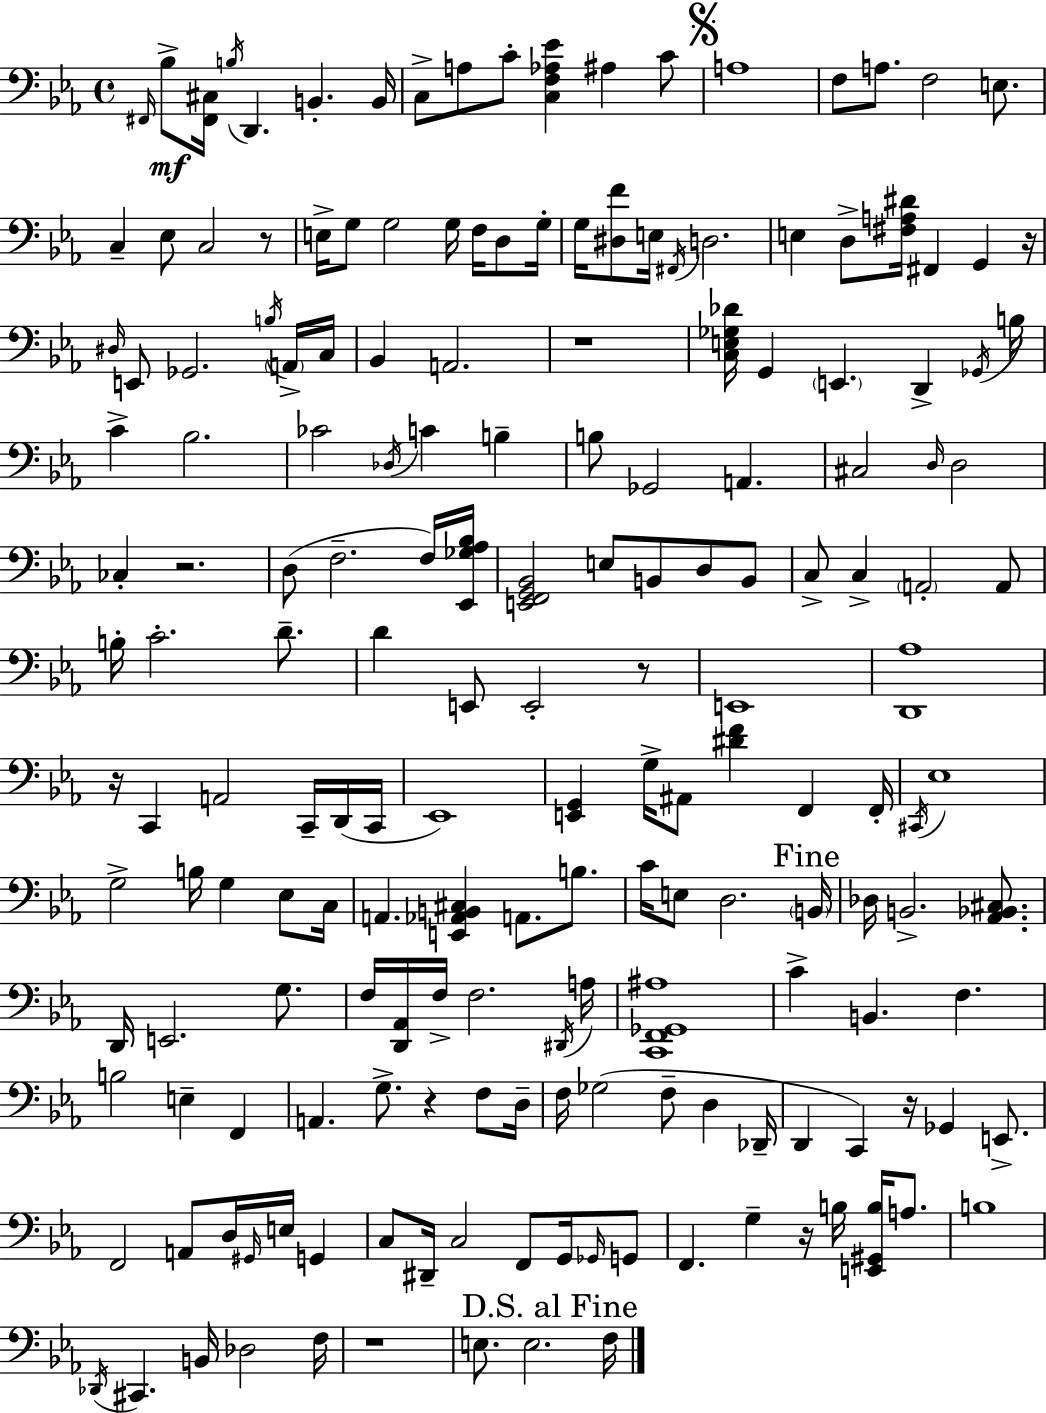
{
  \clef bass
  \time 4/4
  \defaultTimeSignature
  \key ees \major
  \grace { fis,16 }\mf bes8-> <fis, cis>16 \acciaccatura { b16 } d,4. b,4.-. b,16 | c8-> a8 c'8-. <c f aes ees'>4 ais4 c'8 | \mark \markup { \musicglyph "scripts.segno" } a1 | f8 a8. f2 e8. | \break c4-- ees8 c2 r8 | e16-> g8 g2 g16 f16 d8 g16-. | g16 <dis f'>8 e16 \acciaccatura { fis,16 } d2. | e4 d8-> <fis a dis'>16 fis,4 g,4 r16 | \break \grace { dis16 } e,8 ges,2. \acciaccatura { b16 } \parenthesize a,16-> c16 | bes,4 a,2. | r1 | <c e ges des'>16 g,4 \parenthesize e,4. d,4-> \acciaccatura { ges,16 } b16 | \break c'4-> bes2. | ces'2 \acciaccatura { des16 } c'4 b4-- | b8 ges,2 a,4. | cis2 \grace { d16 } d2 | \break ces4-. r2. | d8( f2.-- f16) <ees, ges aes bes>16 | <e, f, g, bes,>2 e8 b,8 d8 b,8 | c8-> c4-> \parenthesize a,2-. a,8 | \break b16-. c'2.-. d'8.-- | d'4 e,8 e,2-. r8 | e,1 | <d, aes>1 | \break r16 c,4 a,2 c,16-- d,16( c,16 | ees,1) | <e, g,>4 g16-> ais,8 <dis' f'>4 f,4 f,16-. | \acciaccatura { cis,16 } ees1 | \break g2-> b16 g4 ees8 c16 | a,4. <e, aes, b, cis>4 a,8. b8. | c'16 e8 d2. \parenthesize b,16 | \once \override Score.RehearsalMark.break-visibility = #begin-of-line-invisible \once \override Score.RehearsalMark.self-alignment-X = #RIGHT \mark "Fine" des16 b,2.-> <aes, bes, cis>8. | \break d,16 e,2. g8. | f16 <d, aes,>16 f16-> f2. \acciaccatura { dis,16 } a16 | <c, f, ges, ais>1 | c'4-> b,4. f4. | \break b2 e4-- f,4 | a,4. g8.-> r4 f8 d16-- | f16 ges2( f8-- d4 des,16-- | d,4 c,4) r16 ges,4 e,8.-> | \break f,2 a,8 d16 \grace { gis,16 } e16 g,4 | c8 dis,16-- c2 f,8 g,16 \grace { ges,16 } g,8 | f,4. g4-- r16 b16 <e, gis, b>16 a8. | b1 | \break \acciaccatura { des,16 } cis,4. b,16 des2 f16 | r1 | e8. e2. f16 | \once \override Score.RehearsalMark.break-visibility = #begin-of-line-invisible \once \override Score.RehearsalMark.self-alignment-X = #RIGHT \mark "D.S. al Fine" \bar "|."
}